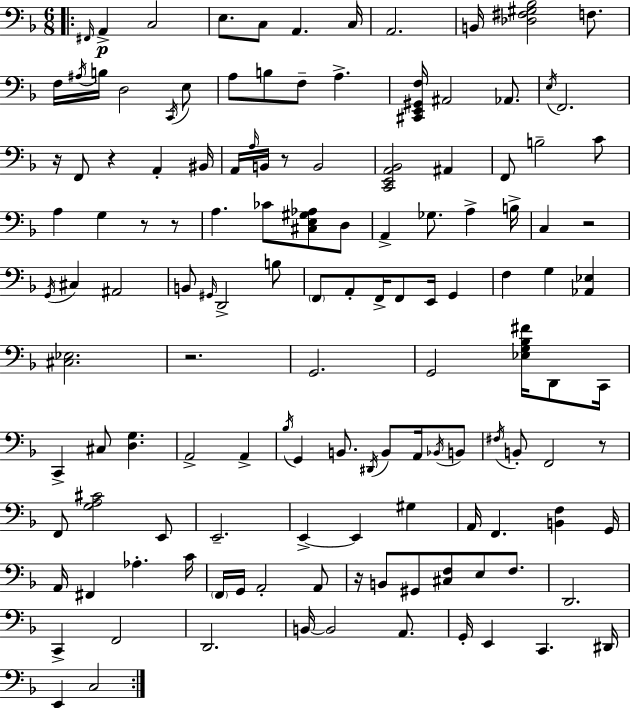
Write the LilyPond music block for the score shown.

{
  \clef bass
  \numericTimeSignature
  \time 6/8
  \key d \minor
  \repeat volta 2 { \bar ".|:" \grace { fis,16 }\p a,4-> c2 | e8. c8 a,4. c16 | a,2. | b,16 <des fis gis bes>2 f8. | \break f16 \acciaccatura { ais16 } b16 d2 \acciaccatura { c,16 } e8 | a8 b8 f8-- a4.-> | <cis, e, gis, f>16 ais,2 aes,8. | \acciaccatura { e16 } f,2. | \break r16 f,8 r4 a,4-. bis,16 | a,16 \grace { a16 } b,16 r8 b,2 | <c, e, a, bes,>2 ais,4 | f,8 b2-- c'8 | \break a4 g4 r8 r8 | a4. ces'8 <cis e gis aes>8 d8 | a,4-> ges8. a4-> b16-> | c4 r2 | \break \acciaccatura { g,16 } cis4 ais,2 | b,8 \grace { gis,16 } d,2-> b8 | \parenthesize f,8 a,8-. f,16-> f,8 e,16 g,4 | f4 g4 <aes, ees>4 | \break <cis ees>2. | r2. | g,2. | g,2 <ees g bes fis'>16 d,8 c,16 | \break c,4-> cis8 <d g>4. | a,2-> a,4-> | \acciaccatura { bes16 } g,4 b,8. \acciaccatura { dis,16 } b,8 a,16 \acciaccatura { bes,16 } b,8 | \acciaccatura { fis16 } b,8-. f,2 r8 | \break f,8 <g a cis'>2 e,8 | e,2.-- | e,4->~ e,4 gis4 | a,16 f,4. <b, f>4 g,16 | \break a,16 fis,4 aes4.-. c'16 | \parenthesize f,16 g,16 a,2-. a,8 | r16 b,8 gis,8 <cis f>8 e8 f8. | d,2. | \break c,4-> f,2 | d,2. | b,16~ b,2 a,8. | g,16-. e,4 c,4. dis,16 | \break e,4 c2 | }
}